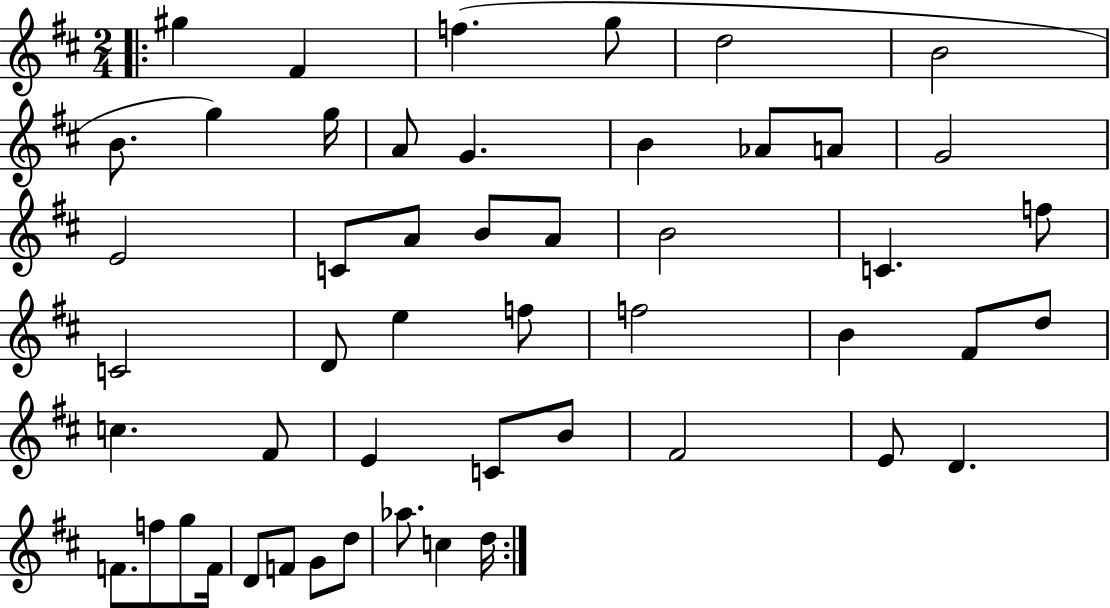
{
  \clef treble
  \numericTimeSignature
  \time 2/4
  \key d \major
  \repeat volta 2 { \bar ".|:" gis''4 fis'4 | f''4.( g''8 | d''2 | b'2 | \break b'8. g''4) g''16 | a'8 g'4. | b'4 aes'8 a'8 | g'2 | \break e'2 | c'8 a'8 b'8 a'8 | b'2 | c'4. f''8 | \break c'2 | d'8 e''4 f''8 | f''2 | b'4 fis'8 d''8 | \break c''4. fis'8 | e'4 c'8 b'8 | fis'2 | e'8 d'4. | \break f'8. f''8 g''8 f'16 | d'8 f'8 g'8 d''8 | aes''8. c''4 d''16 | }
}